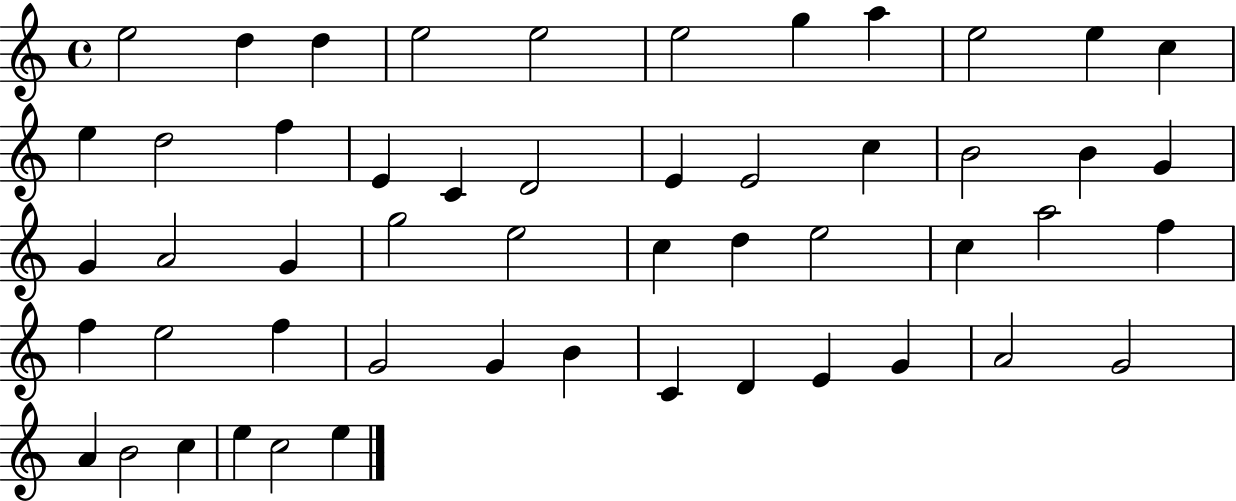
X:1
T:
M:C
L:1/8
K:C
e4 d2 d2 | e4 e4 | e4 g2 a2 | e4 e2 c2 |
e2 d4 f2 | E2 C2 D4 | E2 E4 c2 | B4 B2 G2 |
G2 A4 G2 | g4 e4 | c2 d2 e4 | c2 a4 f2 |
f2 e4 f2 | G4 G2 B2 | C2 D2 E2 G2 | A4 G4 |
A2 B4 c2 | e2 c4 e2 |]